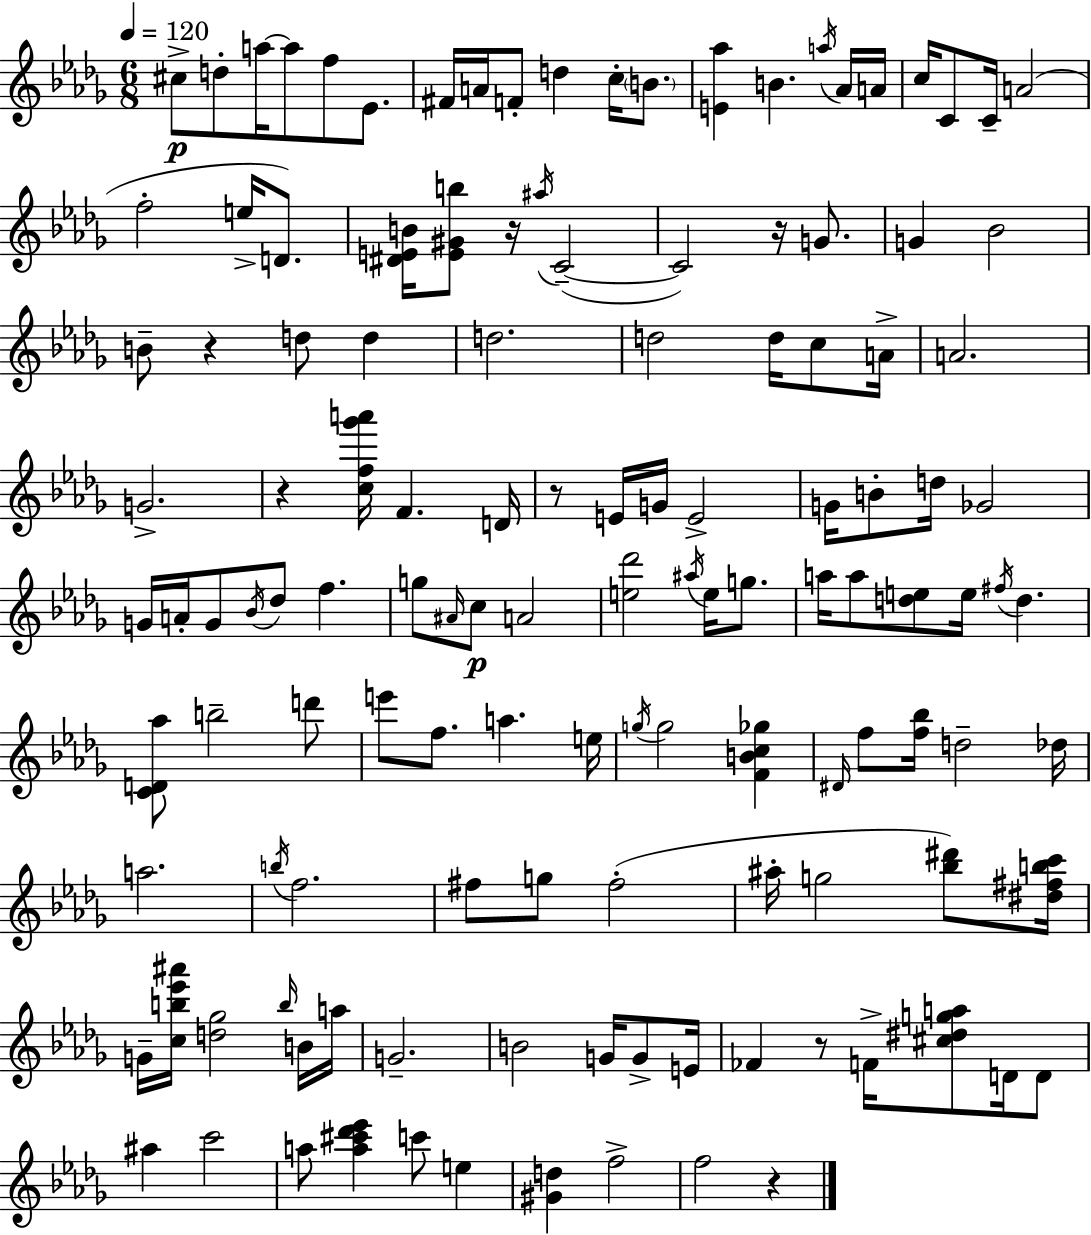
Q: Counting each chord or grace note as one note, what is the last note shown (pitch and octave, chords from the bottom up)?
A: F5